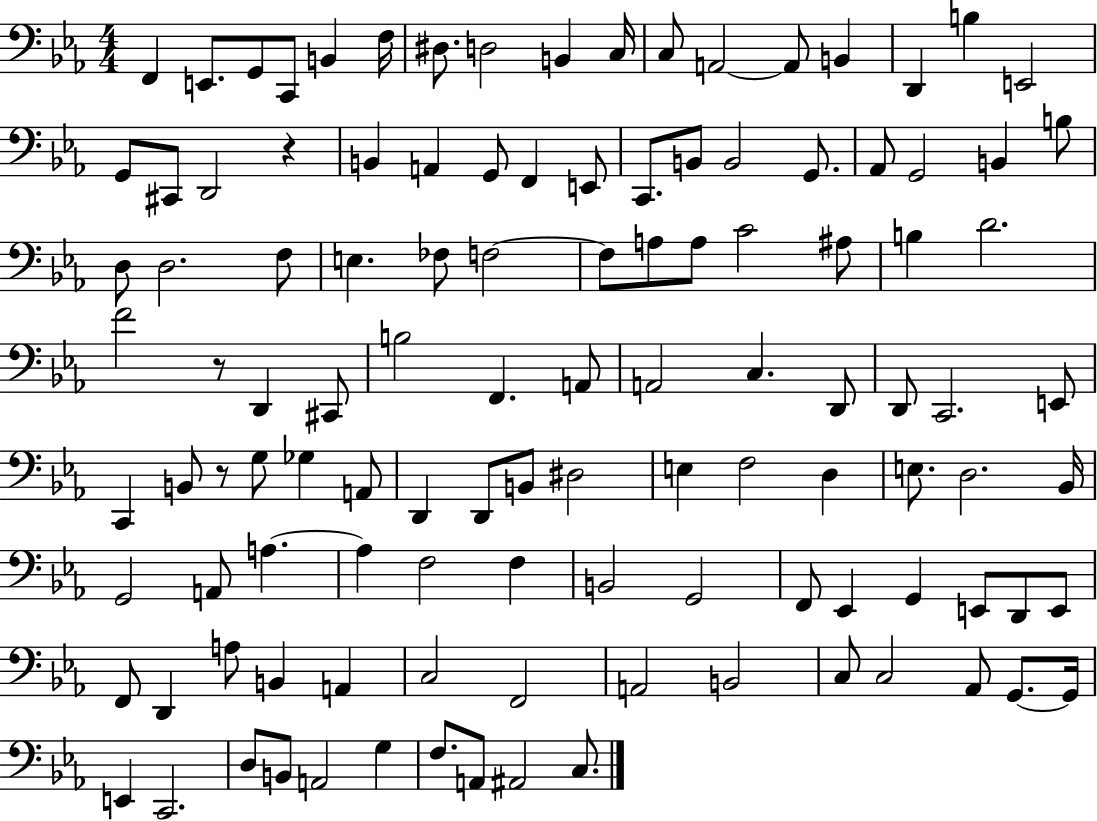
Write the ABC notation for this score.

X:1
T:
M:4/4
L:1/8
K:Eb clef=bass
F,,2 =E,,3/2 G,, C,, =B,,2 F,/2 | ^D,3/2 =D,4 =B,,2 C,/2 | C, =A,,4- =A,, =B,,2 | D,,2 =B,2 =E,,4 |
G,, ^C,, D,,4 z2 | =B,,2 =A,,2 G,, F,,2 =E,, | C,,3/2 =B,, =B,,4 G,,3/2 | A,, G,,4 =B,,2 =B, |
D, D,6 F, | =E,3 _F, =F,4- | F, =A, =A, C4 ^A, | =B,2 D6 |
F4 z D,,2 ^C,, | =B,4 F,,3 =A,, | =A,,4 C,3 D,, | D,, C,,6 =E,, |
C,,2 =B,, z G, _G,2 =A,, | D,,2 D,, =B,, ^D,4 | =E,2 F,4 D,2 | =E,3/2 D,6 B,,/2 |
G,,4 =A,, =A,3- | =A,2 F,4 F,2 | =B,,4 G,,4 | F,, E,,2 G,,2 =E,, D,, =E,, |
F,, D,,2 =A, =B,,2 =A,,2 | C,4 F,,4 | =A,,4 =B,,4 | C, C,4 A,, G,,3/2- G,,/2 |
=E,,2 C,,6 | D, =B,, =A,,4 G,2 | F,3/2 =A,, ^A,,4 C,3/2 |]